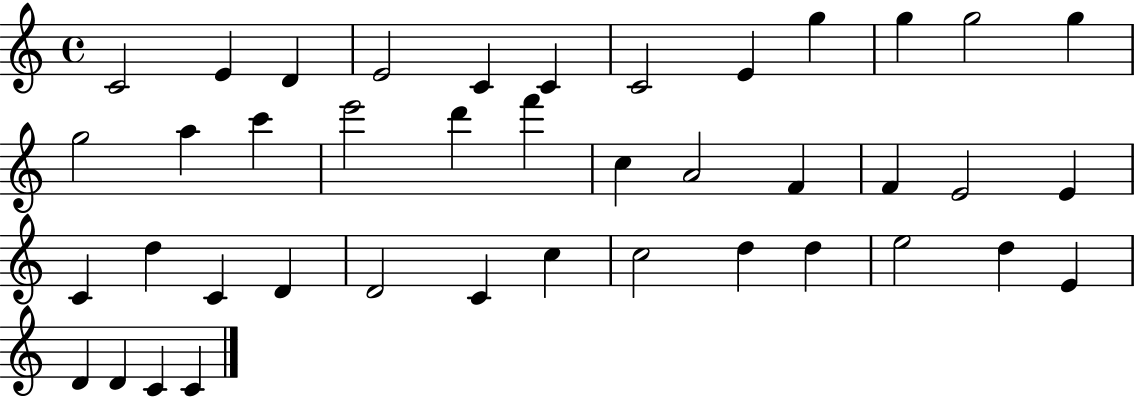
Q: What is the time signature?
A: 4/4